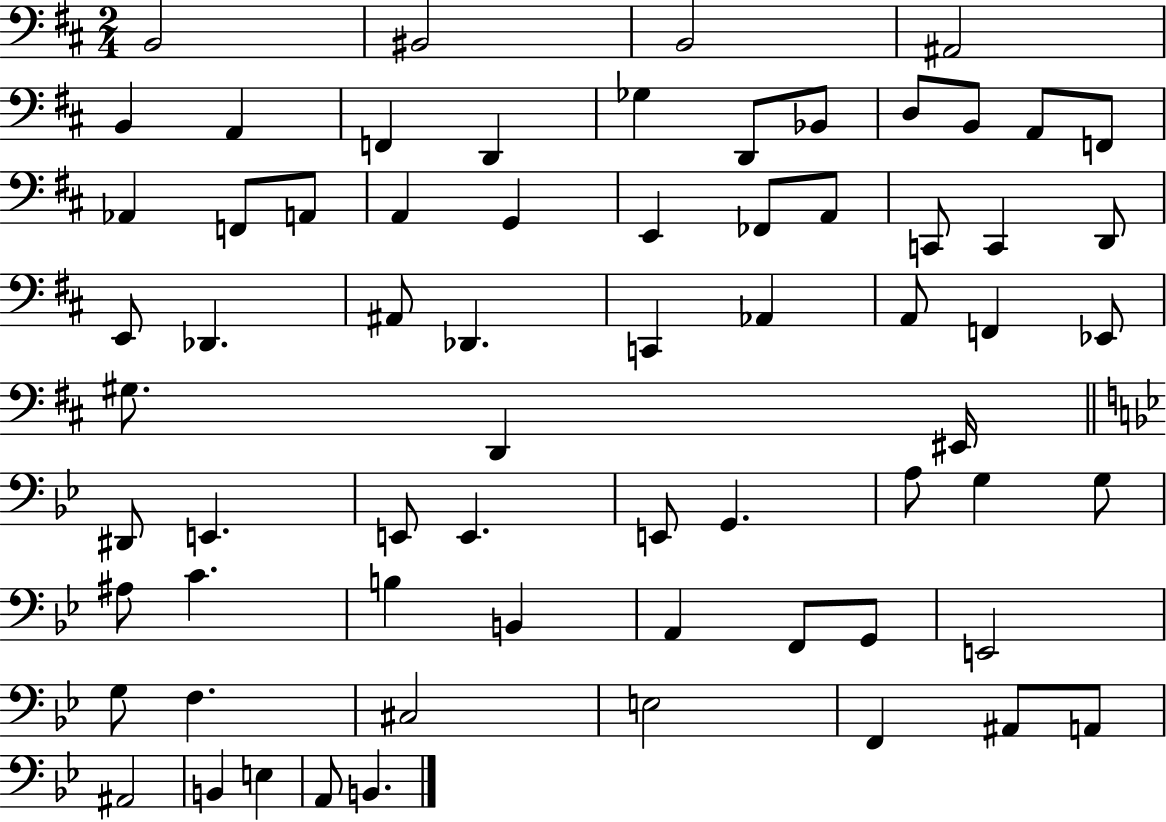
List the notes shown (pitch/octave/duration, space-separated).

B2/h B#2/h B2/h A#2/h B2/q A2/q F2/q D2/q Gb3/q D2/e Bb2/e D3/e B2/e A2/e F2/e Ab2/q F2/e A2/e A2/q G2/q E2/q Fb2/e A2/e C2/e C2/q D2/e E2/e Db2/q. A#2/e Db2/q. C2/q Ab2/q A2/e F2/q Eb2/e G#3/e. D2/q E#2/s D#2/e E2/q. E2/e E2/q. E2/e G2/q. A3/e G3/q G3/e A#3/e C4/q. B3/q B2/q A2/q F2/e G2/e E2/h G3/e F3/q. C#3/h E3/h F2/q A#2/e A2/e A#2/h B2/q E3/q A2/e B2/q.